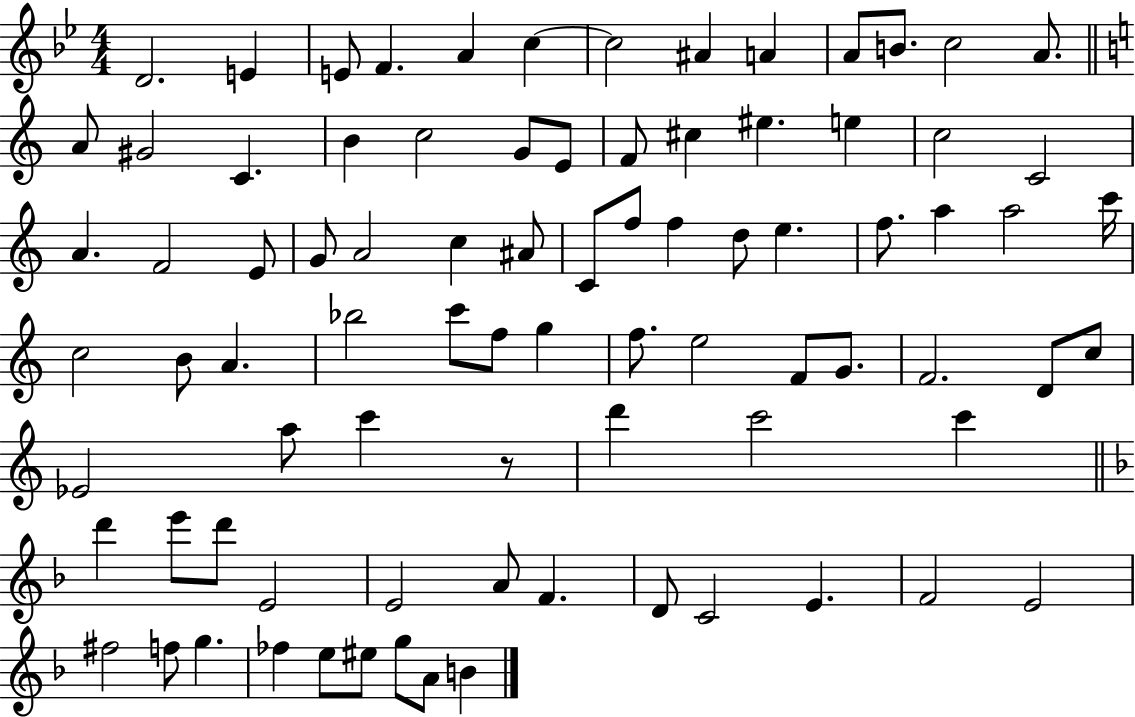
{
  \clef treble
  \numericTimeSignature
  \time 4/4
  \key bes \major
  d'2. e'4 | e'8 f'4. a'4 c''4~ | c''2 ais'4 a'4 | a'8 b'8. c''2 a'8. | \break \bar "||" \break \key c \major a'8 gis'2 c'4. | b'4 c''2 g'8 e'8 | f'8 cis''4 eis''4. e''4 | c''2 c'2 | \break a'4. f'2 e'8 | g'8 a'2 c''4 ais'8 | c'8 f''8 f''4 d''8 e''4. | f''8. a''4 a''2 c'''16 | \break c''2 b'8 a'4. | bes''2 c'''8 f''8 g''4 | f''8. e''2 f'8 g'8. | f'2. d'8 c''8 | \break ees'2 a''8 c'''4 r8 | d'''4 c'''2 c'''4 | \bar "||" \break \key f \major d'''4 e'''8 d'''8 e'2 | e'2 a'8 f'4. | d'8 c'2 e'4. | f'2 e'2 | \break fis''2 f''8 g''4. | fes''4 e''8 eis''8 g''8 a'8 b'4 | \bar "|."
}